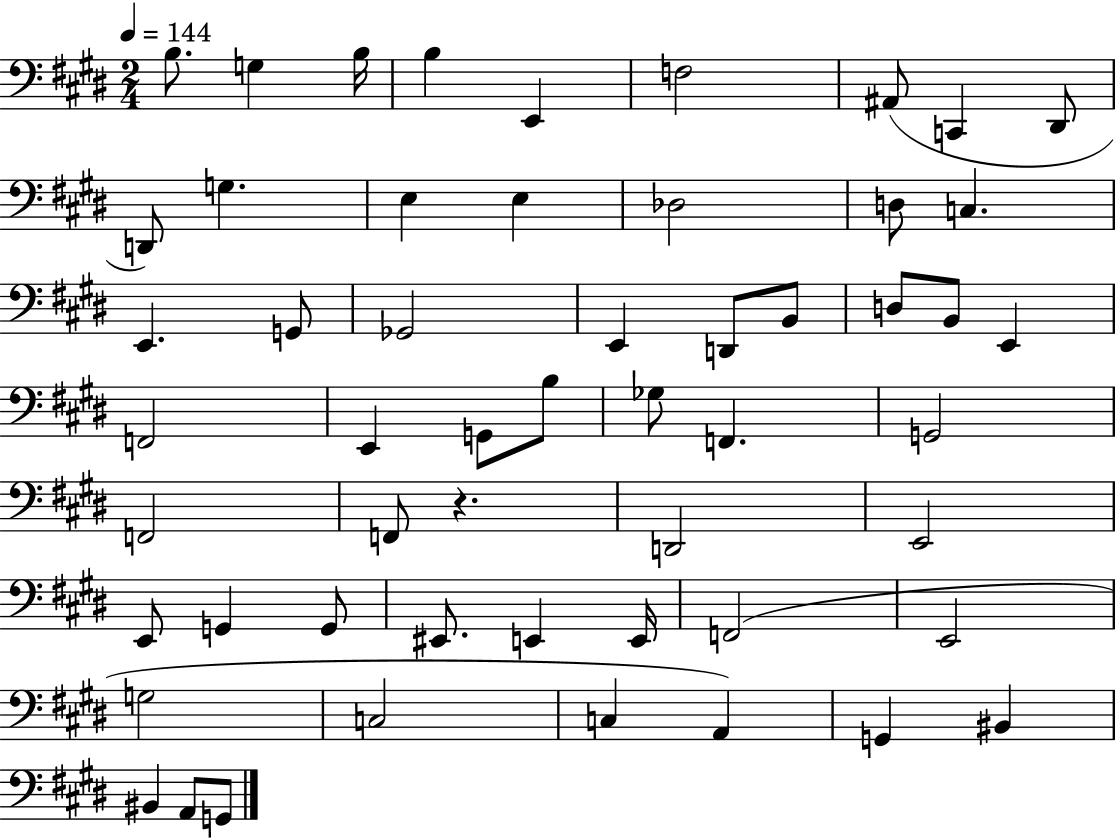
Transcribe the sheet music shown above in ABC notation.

X:1
T:
M:2/4
L:1/8
Q:1/4=144
K:E clef=bass
B,3/2 =G,2 B,/2 | B,2 E,,2 | =F,4 | (^A,, =C,,2 D,, |
=D,,) =G,3 | E,2 E,2 | _D,4 | =D, =C,3 |
E,,3 =G,, | _G,,4 | E,,2 =D,, B,, | =D, B,, E,,2 |
=F,,4 | E,,2 =G,, B, | _G, =F,,3 | =G,,4 |
=F,,4 | =F,, z3 | =D,,4 | E,,4 |
E,, =G,,2 =G,, | ^E,,3/2 =E,,2 =E,,/2 | (=F,,4 | E,,4 |
=G,4 | =C,4 | =C,2 A,,2) | =G,,2 ^B,,2 |
^B,,2 A,, =G,, |]